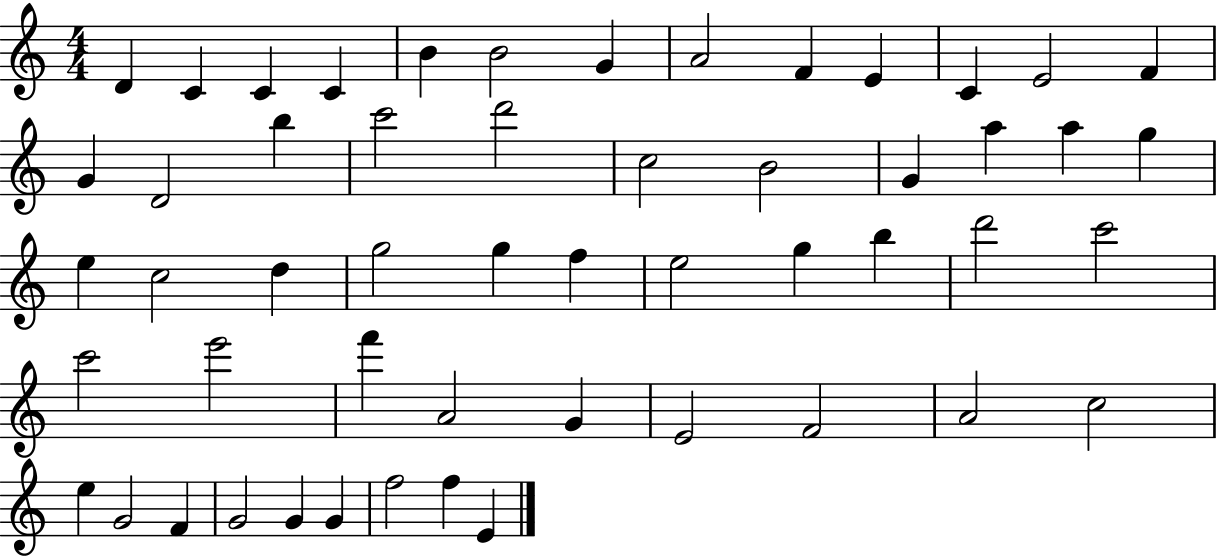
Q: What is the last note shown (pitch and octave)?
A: E4